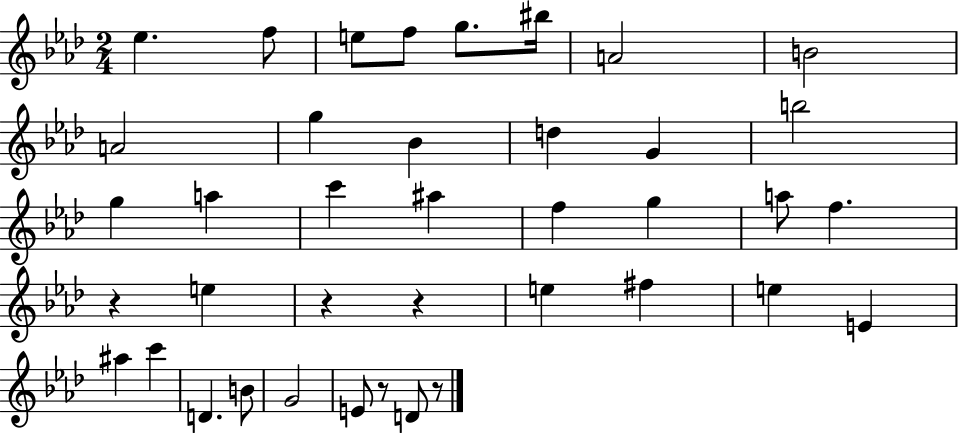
X:1
T:
M:2/4
L:1/8
K:Ab
e3 f | =e f g3/2 ^b/2 | =A4 | =B4 |
=A4 | g2 B2 | =d2 G2 | =b4 |
g2 =a2 | c'2 ^a2 | f2 g2 | =a f3 |
z2 =e2 | z2 z2 | =e2 ^f2 | =e2 =E2 |
^a2 c'2 | =D3 =B | G4 | =E z =D z |]